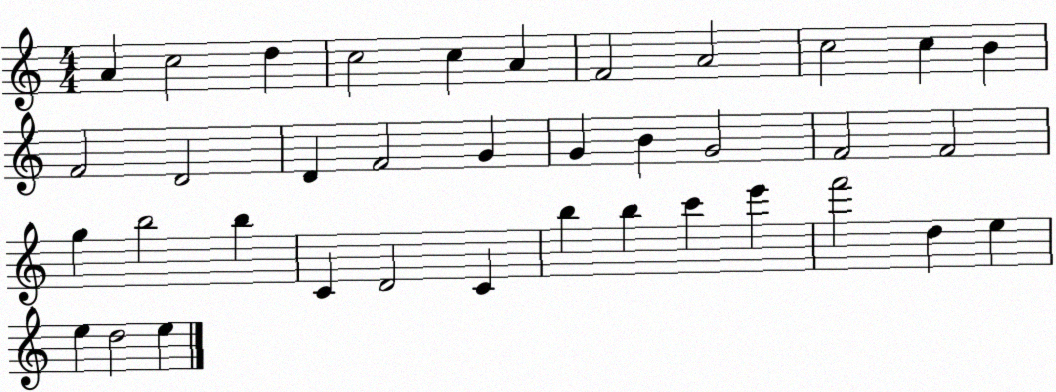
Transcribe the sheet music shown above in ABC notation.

X:1
T:
M:4/4
L:1/8
K:C
A2 c4 d2 | c4 c2 A2 | F4 A4 | c4 c2 B2 |
F4 D4 | D2 F4 G2 | G2 B2 G4 | F4 F4 |
g2 b4 b2 | C2 D4 C2 | b2 b2 c'2 e'2 | f'4 d2 e2 |
e2 d4 e2 |]